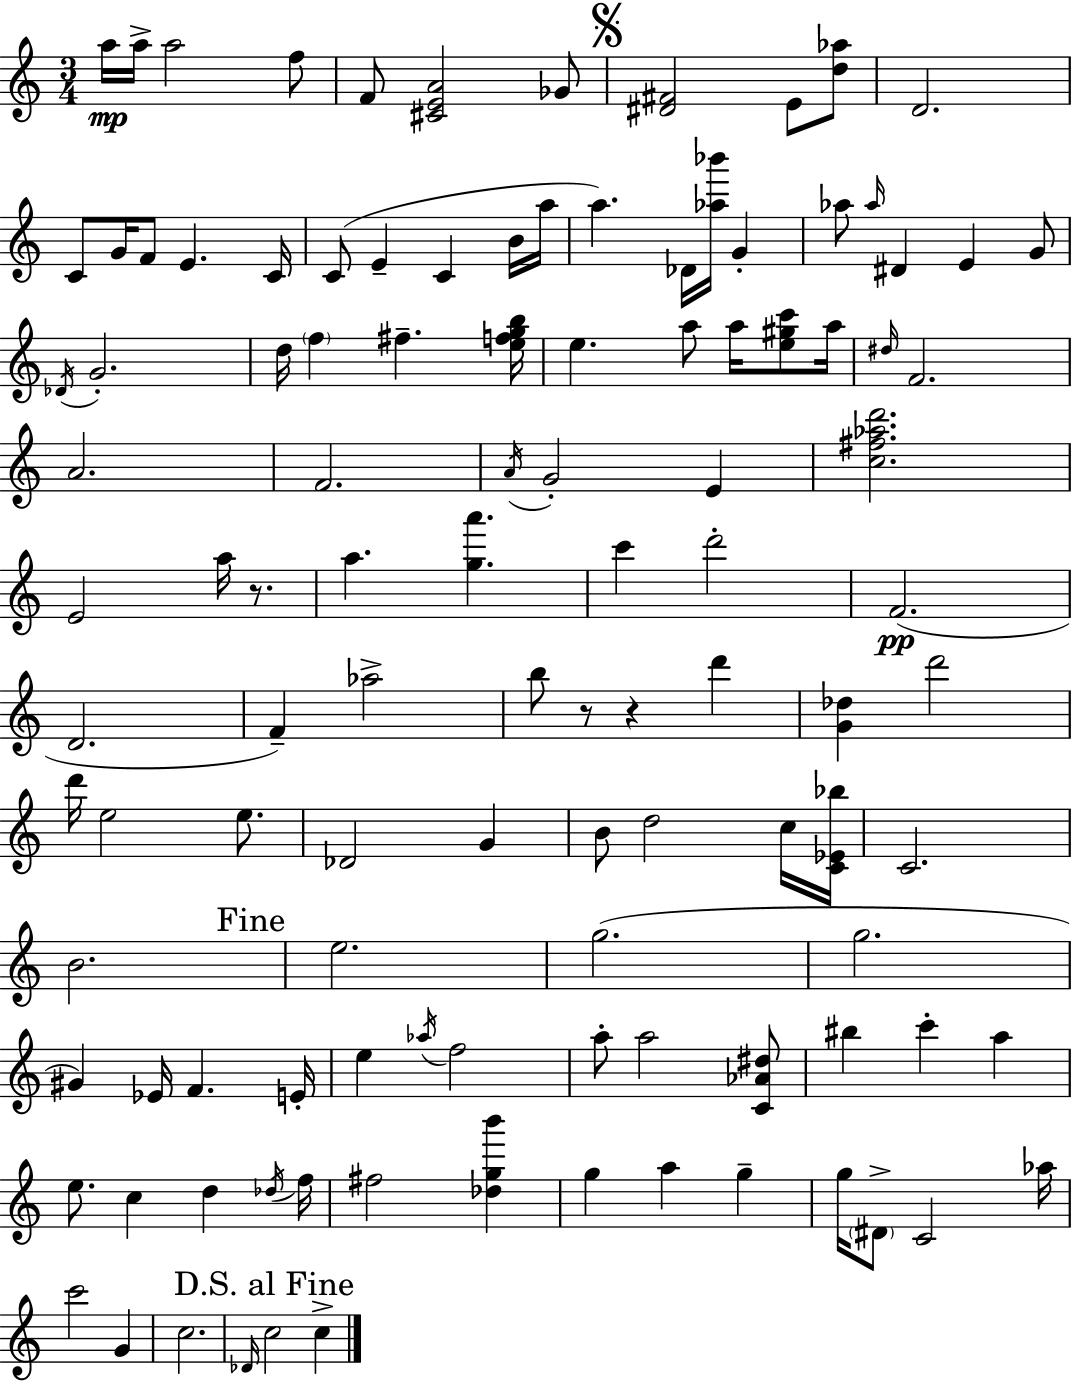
{
  \clef treble
  \numericTimeSignature
  \time 3/4
  \key a \minor
  a''16\mp a''16-> a''2 f''8 | f'8 <cis' e' a'>2 ges'8 | \mark \markup { \musicglyph "scripts.segno" } <dis' fis'>2 e'8 <d'' aes''>8 | d'2. | \break c'8 g'16 f'8 e'4. c'16 | c'8( e'4-- c'4 b'16 a''16 | a''4.) des'16 <aes'' bes'''>16 g'4-. | aes''8 \grace { aes''16 } dis'4 e'4 g'8 | \break \acciaccatura { des'16 } g'2.-. | d''16 \parenthesize f''4 fis''4.-- <e'' f'' g'' b''>16 | e''4. a''8 a''16 <e'' gis'' c'''>8 a''16 | \grace { dis''16 } f'2. | \break a'2. | f'2. | \acciaccatura { a'16 } g'2-. e'4 | <c'' fis'' aes'' d'''>2. | \break e'2 a''16 r8. | a''4. <g'' a'''>4. | c'''4 d'''2-. | f'2.(\pp | \break d'2. | f'4--) aes''2-> | b''8 r8 r4 d'''4 | <g' des''>4 d'''2 | \break d'''16 e''2 e''8. | des'2 g'4 | b'8 d''2 c''16 <c' ees' bes''>16 | c'2. | \break b'2. | \once \override Score.RehearsalMark.break-visibility = #begin-of-line-invisible \once \override Score.RehearsalMark.self-alignment-X = #RIGHT \mark "Fine" e''2. | g''2.( | g''2. | \break gis'4) ees'16 f'4. e'16-. | e''4 \acciaccatura { aes''16 } f''2 | a''8-. a''2 <c' aes' dis''>8 | bis''4 c'''4-. a''4 | \break e''8. c''4 d''4 \acciaccatura { des''16 } f''16 | fis''2 <des'' g'' b'''>4 | g''4 a''4 g''4-- | g''16 \parenthesize dis'8-> c'2 aes''16 | \break c'''2 g'4 | c''2. | \grace { des'16 } c''2 c''4-> | \once \override Score.RehearsalMark.break-visibility = #begin-of-line-invisible \once \override Score.RehearsalMark.self-alignment-X = #RIGHT \mark "D.S. al Fine" \bar "|."
}